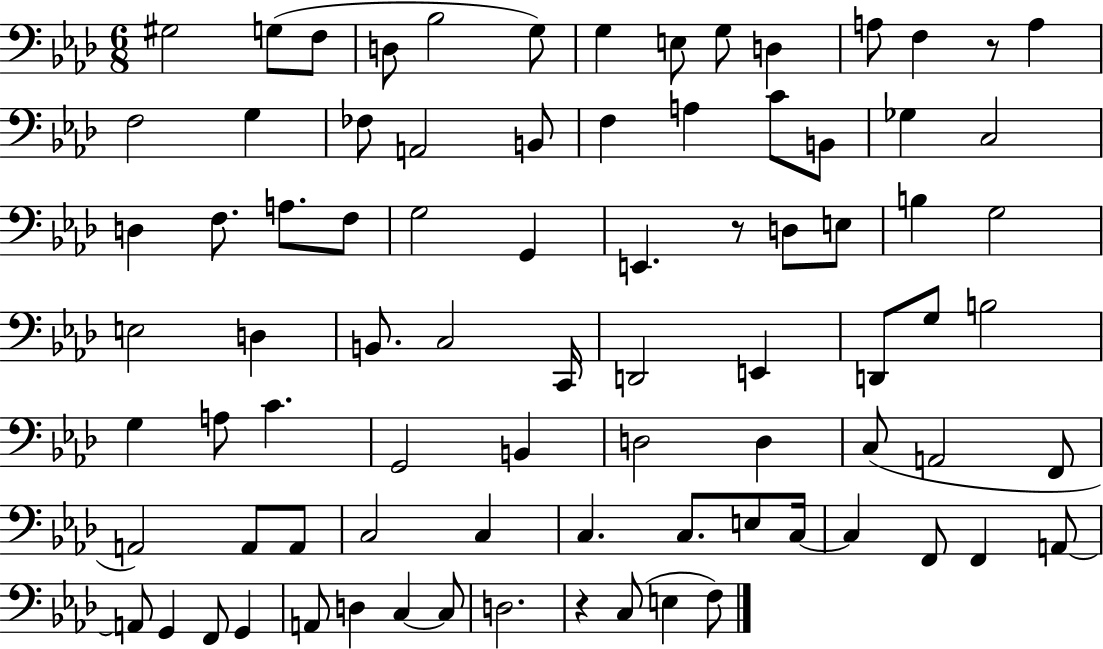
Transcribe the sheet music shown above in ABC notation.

X:1
T:
M:6/8
L:1/8
K:Ab clef=bass
^G,4 (=G, F, | =D, B,4 G,) | G,2 =E, G, =D,2 | =A, F,2 z =A,2 |
F,4 G,2 | _F, =A,,4 =B,, | F,2 =A,2 C =B,, | _G,2 C,4 |
=D,2 F,3/2 =A,3/2 F, | G,4 G,,2 | =E,,3 z =D, =E, | =B,2 G,4 |
=E,4 =D,2 | =B,,3/2 C,4 C,,/2 | =D,,4 =E,,2 | =D,, G, =B,4 |
G,2 =A, C3 | G,,4 =B,,2 | =D,4 =D,2 | (C, =A,,4 F,, |
=A,,4) =A,, =A,, | C,4 C,2 | C,3 C,3/2 =E, C,/2- | C,2 F,, F,,2 =A,,- |
=A,, G,,2 F,, G,,2 | =A,, =D,2 C,2- C, | =D,6 | z2 (C, =E,2 F,) |]